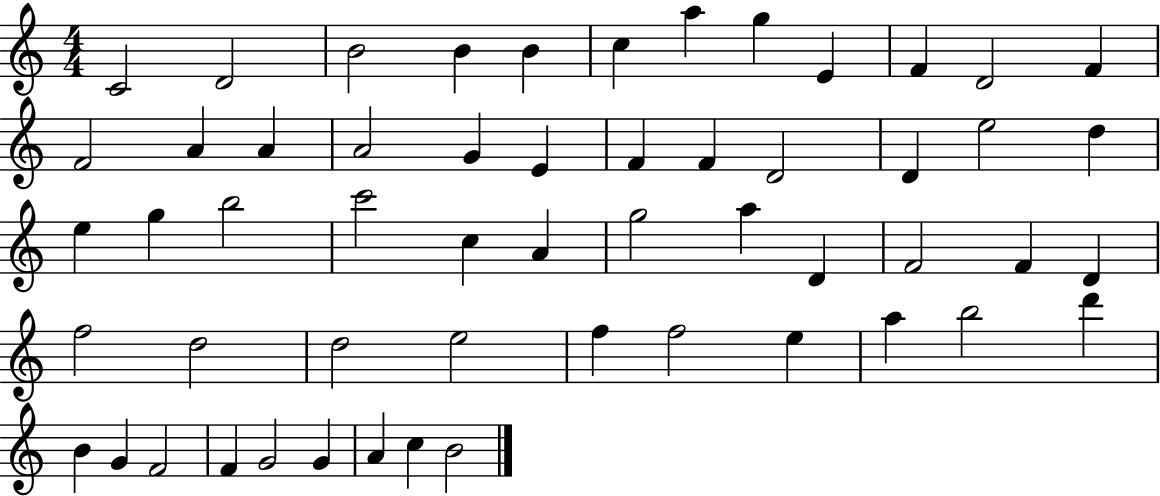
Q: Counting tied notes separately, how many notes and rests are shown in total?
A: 55